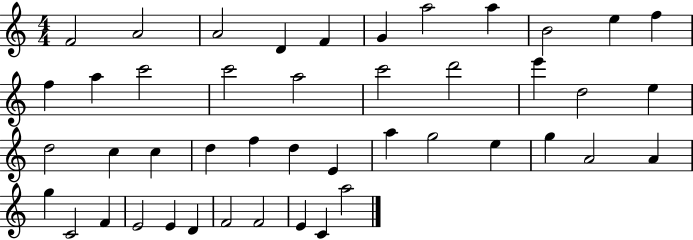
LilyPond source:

{
  \clef treble
  \numericTimeSignature
  \time 4/4
  \key c \major
  f'2 a'2 | a'2 d'4 f'4 | g'4 a''2 a''4 | b'2 e''4 f''4 | \break f''4 a''4 c'''2 | c'''2 a''2 | c'''2 d'''2 | e'''4 d''2 e''4 | \break d''2 c''4 c''4 | d''4 f''4 d''4 e'4 | a''4 g''2 e''4 | g''4 a'2 a'4 | \break g''4 c'2 f'4 | e'2 e'4 d'4 | f'2 f'2 | e'4 c'4 a''2 | \break \bar "|."
}